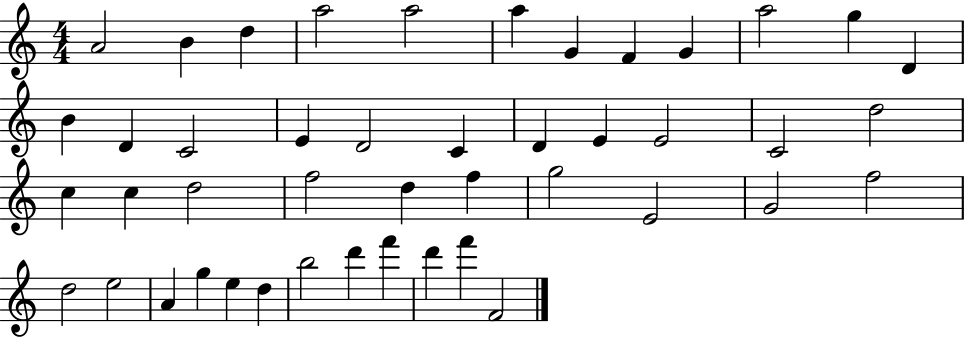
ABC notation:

X:1
T:
M:4/4
L:1/8
K:C
A4 B2 d2 | a4 a4 | a2 G2 F2 G2 | a4 g2 D2 |
B2 D2 C4 | E2 D4 C2 | D2 E2 E4 | C4 d4 |
c2 c2 d4 | f4 d2 f2 | g4 E4 | G4 f4 |
d4 e4 | A2 g2 e2 d2 | b4 d'2 f'2 | d'2 f'2 F4 |]